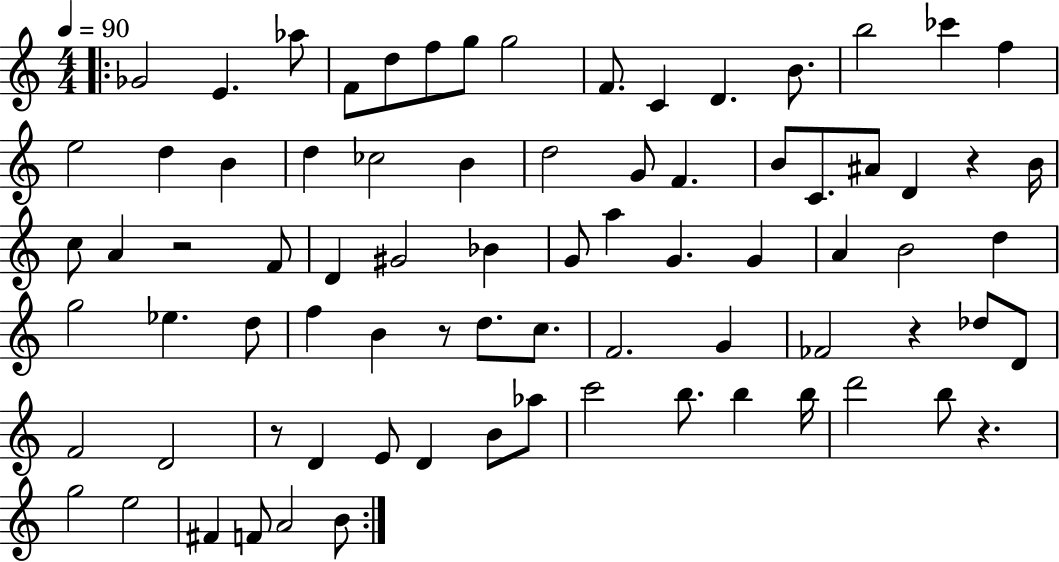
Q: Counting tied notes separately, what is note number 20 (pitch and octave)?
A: Cb5